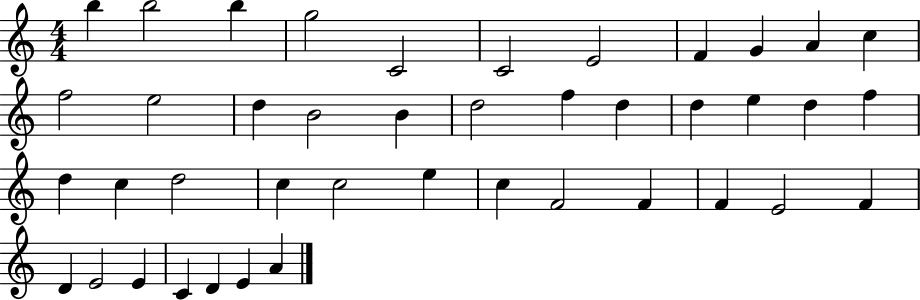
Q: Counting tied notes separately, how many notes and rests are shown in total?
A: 42